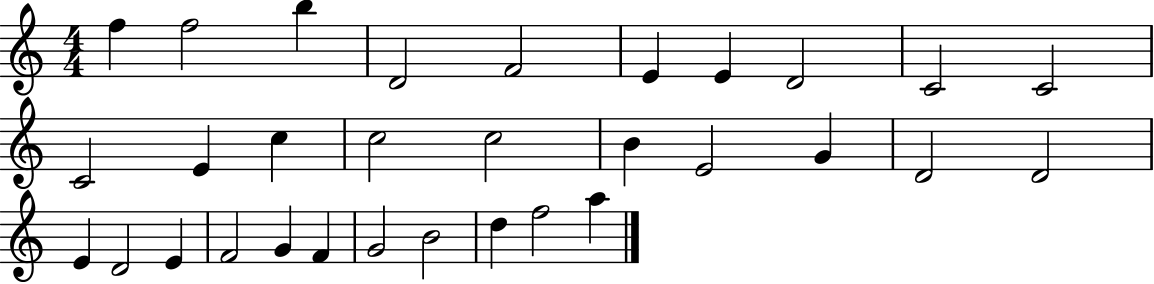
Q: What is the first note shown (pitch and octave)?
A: F5